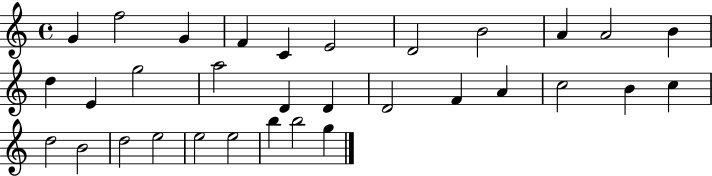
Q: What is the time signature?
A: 4/4